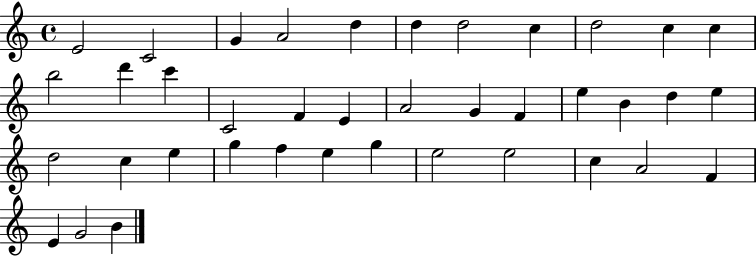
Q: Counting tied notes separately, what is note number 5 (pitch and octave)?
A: D5